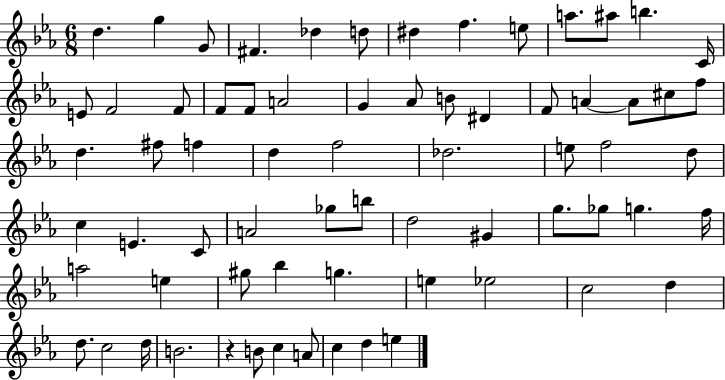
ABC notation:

X:1
T:
M:6/8
L:1/8
K:Eb
d3 g2 G | ^F3 _d2 =d | ^d2 f3 =e | =a3/2 ^a =b3 C/2 |
=E F4 F | F F =A4 | G2 A =B ^D2 | F =A2- =A ^c f |
d3 ^f =f2 | d2 f4 | _d6 | =e f4 d |
c2 =E3 C | =A4 _g =b | d4 ^G2 | g3/2 _g =g3 f/2 |
=a4 =e2 | ^g b2 =g3 | =e2 _e4 | c4 d2 |
d3/2 c4 d/2 | =B6 | z2 =B c2 =A | c2 d2 =e2 |]